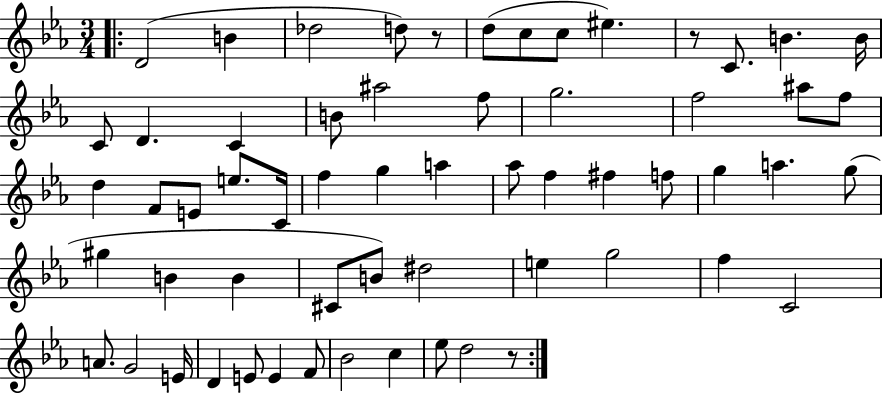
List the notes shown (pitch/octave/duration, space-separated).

D4/h B4/q Db5/h D5/e R/e D5/e C5/e C5/e E#5/q. R/e C4/e. B4/q. B4/s C4/e D4/q. C4/q B4/e A#5/h F5/e G5/h. F5/h A#5/e F5/e D5/q F4/e E4/e E5/e. C4/s F5/q G5/q A5/q Ab5/e F5/q F#5/q F5/e G5/q A5/q. G5/e G#5/q B4/q B4/q C#4/e B4/e D#5/h E5/q G5/h F5/q C4/h A4/e. G4/h E4/s D4/q E4/e E4/q F4/e Bb4/h C5/q Eb5/e D5/h R/e